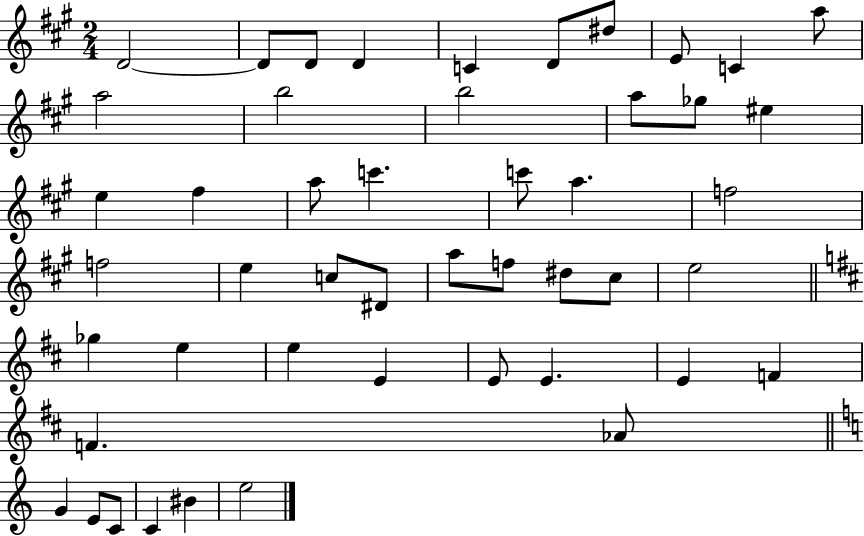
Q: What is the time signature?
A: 2/4